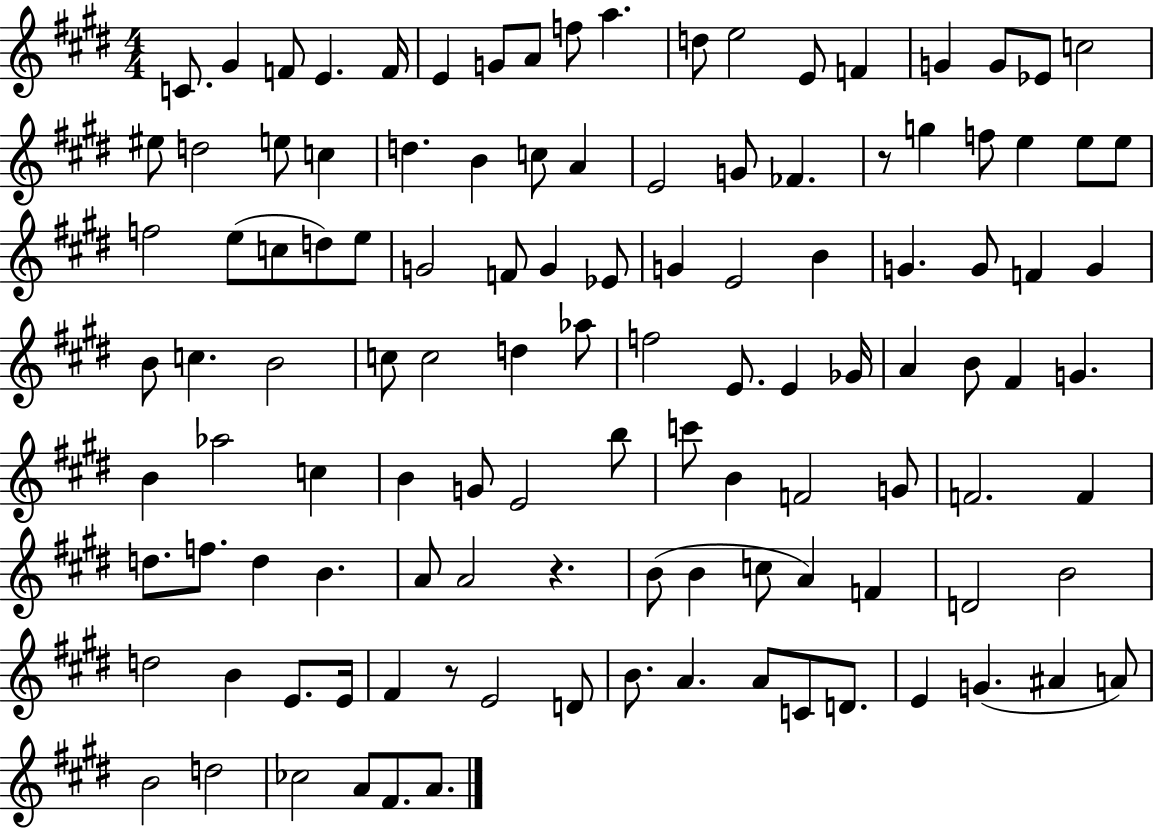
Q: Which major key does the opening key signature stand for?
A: E major